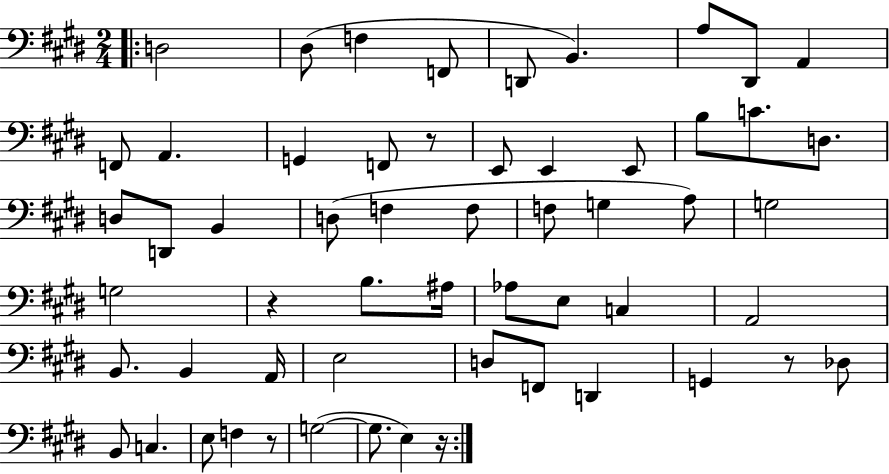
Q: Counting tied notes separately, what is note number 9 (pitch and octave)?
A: A2